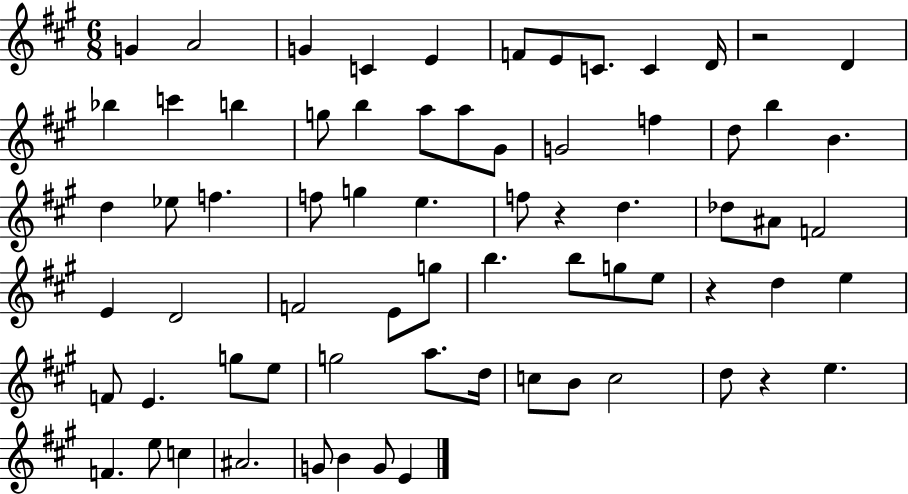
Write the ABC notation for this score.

X:1
T:
M:6/8
L:1/8
K:A
=G2 A4 | =G2 =C2 E2 | =F E =C3/2 =C2 D/2 | z4 D2 |
_b2 =c'2 =b2 | =g b2 a a ^G | =G4 =f2 | d b2 B3 |
d2 _e =f3 | =f =g2 e3 | =f z2 d3 | _d ^A =F4 |
E2 D4 | =F4 E =g | b3 b =g e | z2 d2 e2 |
=F E3 =g e | =g4 a3/2 d/2 | =c B =c4 | d z2 e3 |
=F3 e =c2 | ^A6 | =G B2 =G E2 |]